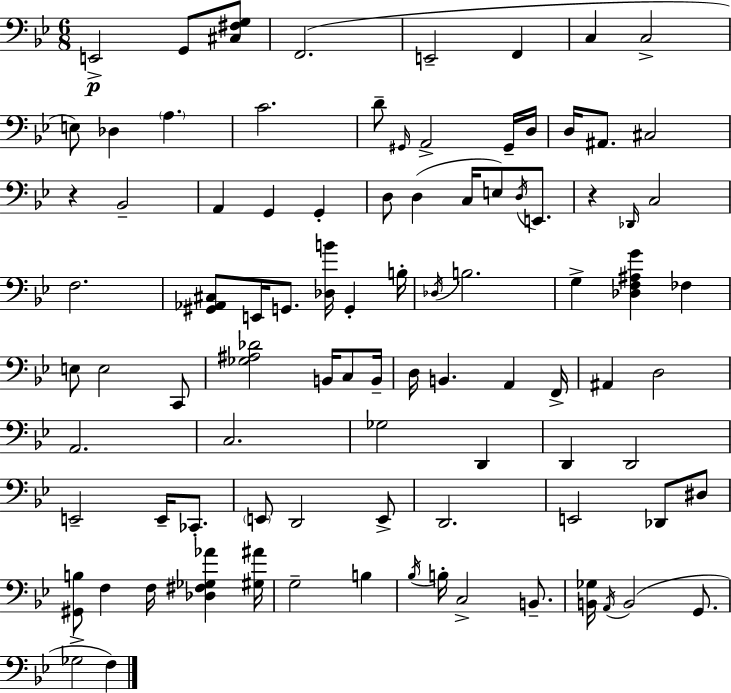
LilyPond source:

{
  \clef bass
  \numericTimeSignature
  \time 6/8
  \key bes \major
  e,2->\p g,8 <cis fis g>8 | f,2.( | e,2-- f,4 | c4 c2-> | \break e8) des4 \parenthesize a4. | c'2. | d'8-- \grace { gis,16 } a,2-> gis,16-- d16 | d16 ais,8. cis2 | \break r4 bes,2-- | a,4 g,4 g,4-. | d8 d4( c16 e8) \acciaccatura { d16 } e,8. | r4 \grace { des,16 } c2 | \break f2. | <gis, aes, cis>8 e,16 g,8. <des b'>16 g,4-. b16-. | \acciaccatura { des16 } b2. | g4-> <des f ais g'>4 fes4 | \break e8 e2 c,8 | <ges ais des'>2 b,16 c8 b,16-- | d16 b,4. a,4 f,16-> | ais,4 d2 | \break a,2. | c2. | ges2 d,4 | d,4 d,2 | \break e,2-- e,16-- ces,8.-. | \parenthesize e,8 d,2 e,8-> | d,2. | e,2 des,8 dis8 | \break <gis, b>8 f4 f16 <des fis ges aes'>4 <gis ais'>16 | g2-- b4 | \acciaccatura { bes16 } b16-. c2-> b,8.-- | <b, ges>16 \acciaccatura { a,16 }( b,2 g,8. | \break ges2-> f4) | \bar "|."
}